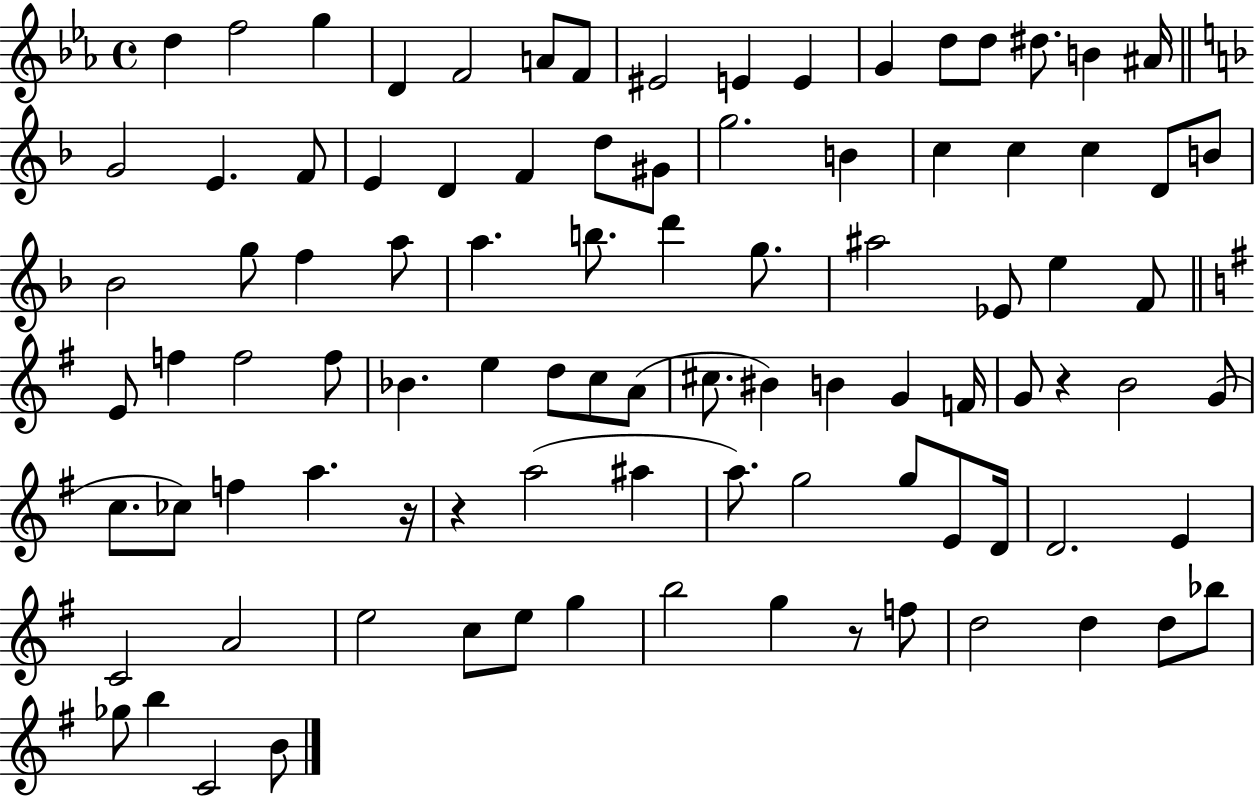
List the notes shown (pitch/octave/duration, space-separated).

D5/q F5/h G5/q D4/q F4/h A4/e F4/e E#4/h E4/q E4/q G4/q D5/e D5/e D#5/e. B4/q A#4/s G4/h E4/q. F4/e E4/q D4/q F4/q D5/e G#4/e G5/h. B4/q C5/q C5/q C5/q D4/e B4/e Bb4/h G5/e F5/q A5/e A5/q. B5/e. D6/q G5/e. A#5/h Eb4/e E5/q F4/e E4/e F5/q F5/h F5/e Bb4/q. E5/q D5/e C5/e A4/e C#5/e. B#4/q B4/q G4/q F4/s G4/e R/q B4/h G4/e C5/e. Cb5/e F5/q A5/q. R/s R/q A5/h A#5/q A5/e. G5/h G5/e E4/e D4/s D4/h. E4/q C4/h A4/h E5/h C5/e E5/e G5/q B5/h G5/q R/e F5/e D5/h D5/q D5/e Bb5/e Gb5/e B5/q C4/h B4/e